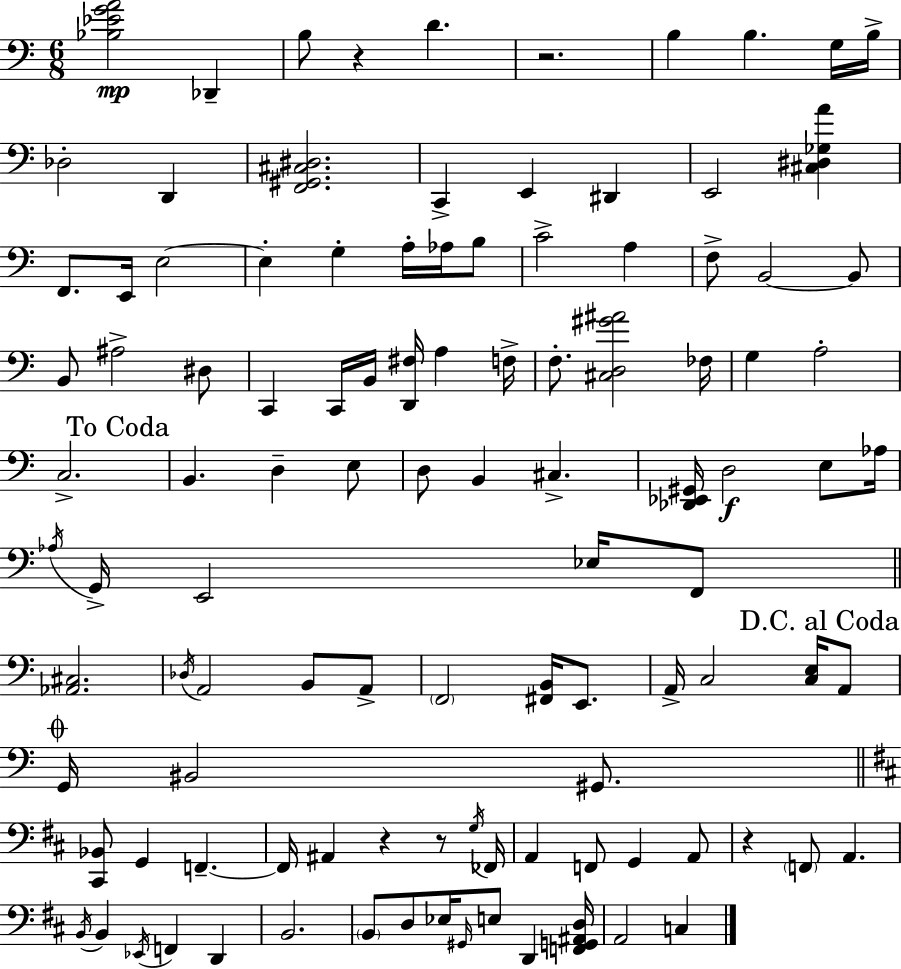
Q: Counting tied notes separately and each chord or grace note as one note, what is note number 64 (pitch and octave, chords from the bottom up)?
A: A2